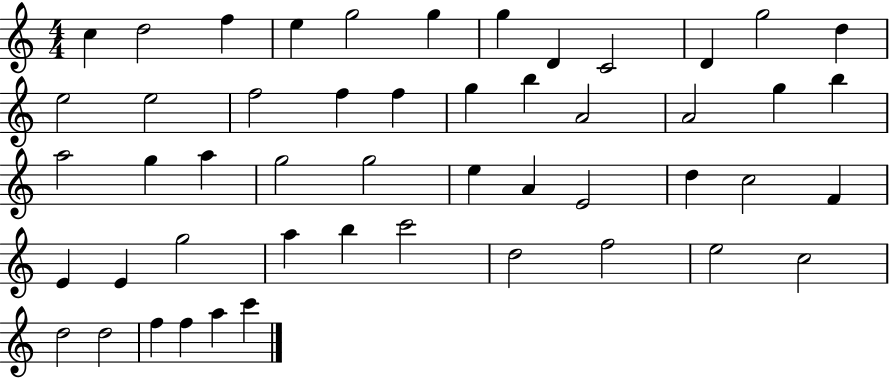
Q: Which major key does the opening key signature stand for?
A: C major